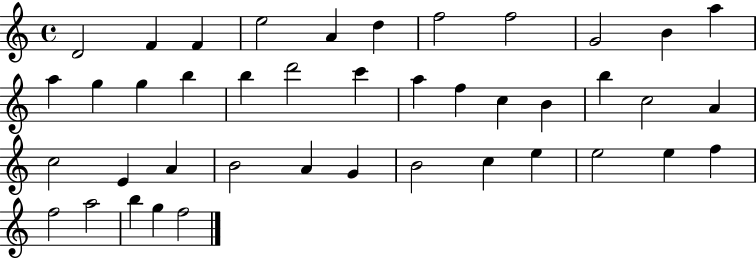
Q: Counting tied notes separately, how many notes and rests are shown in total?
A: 42